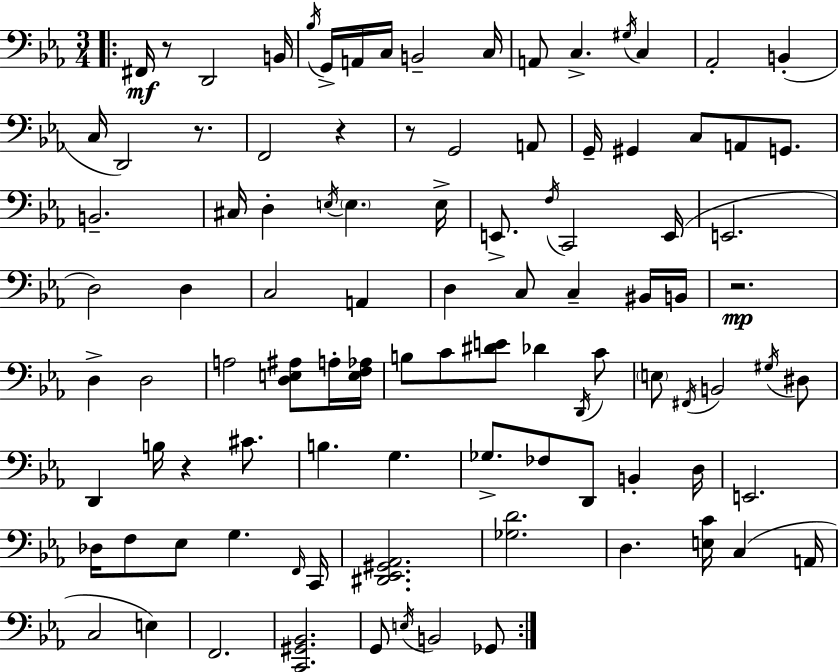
F#2/s R/e D2/h B2/s {Bb3/s} G2/s A2/s C3/s B2/h C3/s A2/e C3/q. {G#3/s} C3/q Ab2/h B2/q C3/s D2/h R/e. F2/h R/q R/e G2/h A2/e G2/s G#2/q C3/e A2/e G2/e. B2/h. C#3/s D3/q {E3/s} E3/q. E3/s E2/e. {F3/s} C2/h E2/s E2/h. D3/h D3/q C3/h A2/q D3/q C3/e C3/q B#2/s B2/s R/h. D3/q D3/h A3/h [D3,E3,A#3]/e A3/s [E3,F3,Ab3]/s B3/e C4/e [D#4,E4]/e Db4/q {D2/s} C4/e E3/e {F#2/s} B2/h {G#3/s} D#3/e D2/q B3/s R/q C#4/e. B3/q. G3/q. Gb3/e. Fb3/e D2/e B2/q D3/s E2/h. Db3/s F3/e Eb3/e G3/q. {F2/s} C2/s [D#2,Eb2,G#2,Ab2]/h. [Gb3,D4]/h. D3/q. [E3,C4]/s C3/q A2/s C3/h E3/q F2/h. [C2,G#2,Bb2]/h. G2/e {E3/s} B2/h Gb2/e